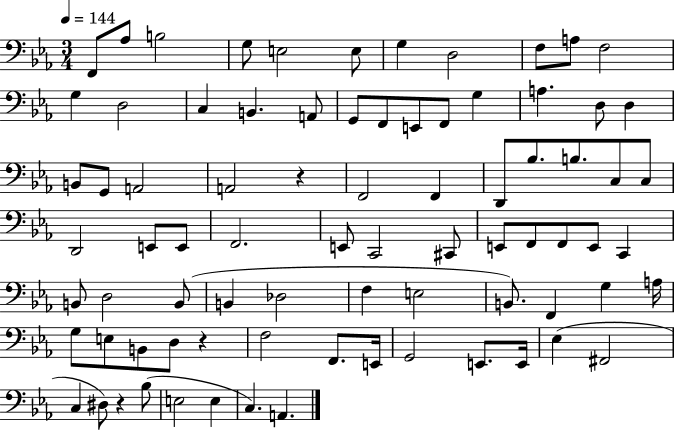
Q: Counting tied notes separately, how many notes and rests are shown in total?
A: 80